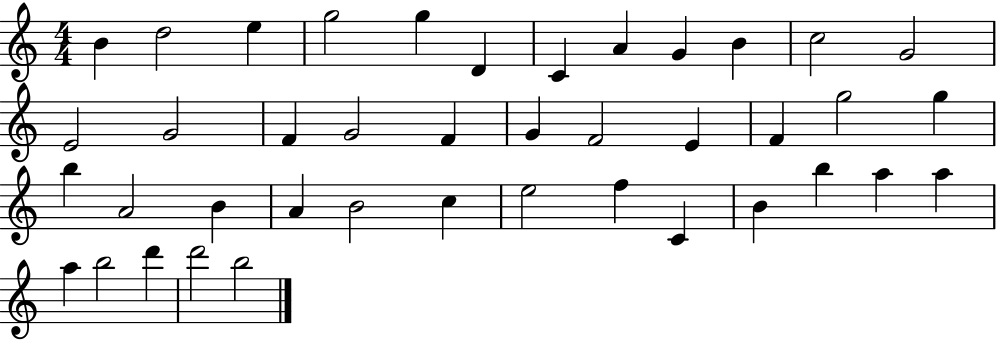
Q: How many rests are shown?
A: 0